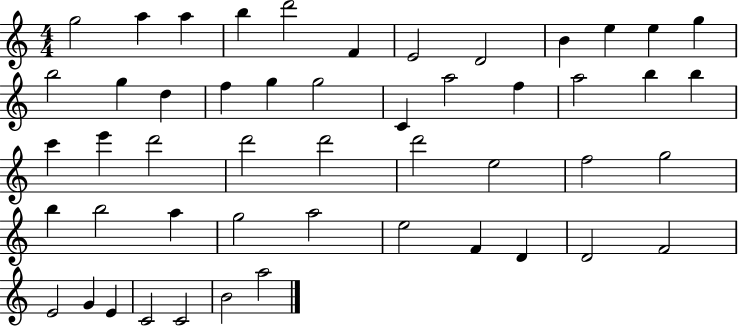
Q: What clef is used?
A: treble